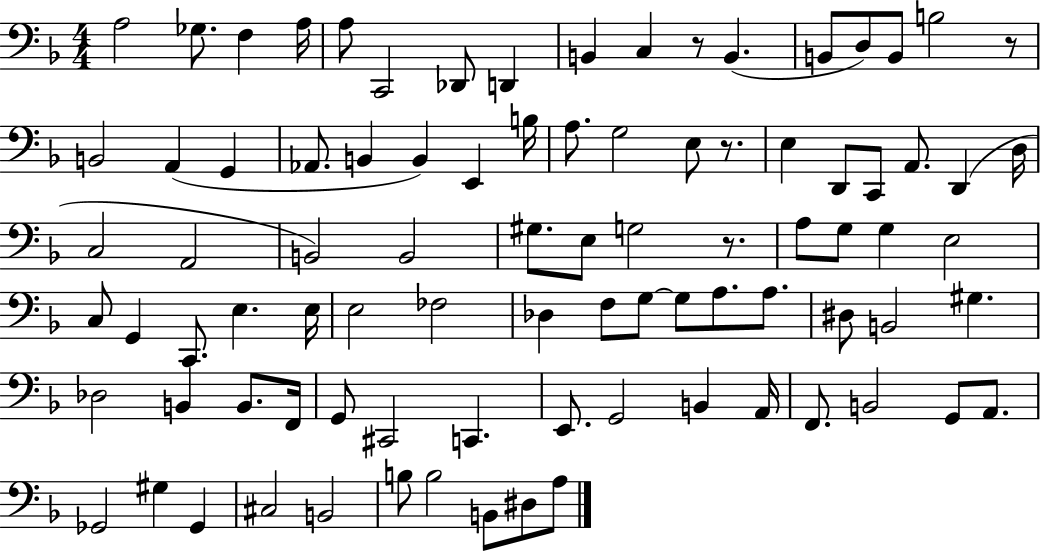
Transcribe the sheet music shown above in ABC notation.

X:1
T:
M:4/4
L:1/8
K:F clef=bass
A,4 _G,3/2 F,2 A,/2 | A, C,,4 _D,, =D,,2 | =B,,2 C,2 z (=B,,3 | =B,, D,) =B,, =B,4 z |
=B,,4 (A,,2 G,,2 | _A,,3/2 =B,,2 =B,,2) E,,2 =B,/2 | A,3/2 G,4 E, z3/2 | E,2 D,, C,, A,,3/2 (D,,2 D,/2 |
C,4 A,,4 | =B,,4) =B,,4 | ^G,3/2 E, =G,4 z3/2 | A, G, G,2 E,4 |
C, G,,2 C,,3/2 E,3 E,/2 | E,4 _F,4 | _D,2 F, G,- G, A,3/2 A,3/2 | ^D, =B,,4 ^G,3 |
_D,4 =B,,2 =B,,3/2 F,,/2 | G,, ^C,,4 =C,,3 | E,,3/2 G,,4 =B,,2 A,,/2 | F,,3/2 =B,,4 G,, A,,3/2 |
_G,,4 ^G,2 _G,,2 | ^C,4 =B,,4 | =B, =B,4 =B,, ^D, A, |]